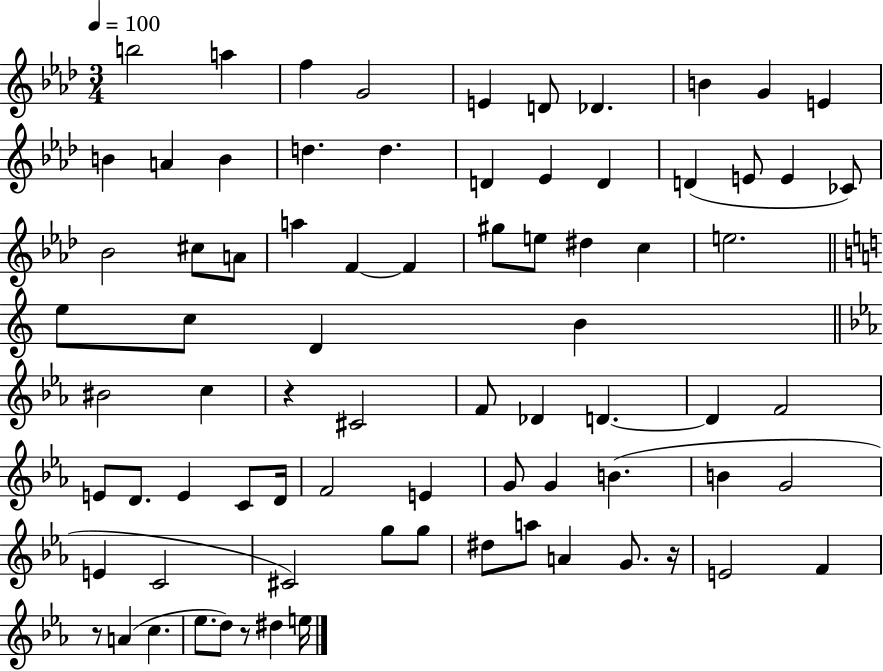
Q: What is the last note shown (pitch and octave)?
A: E5